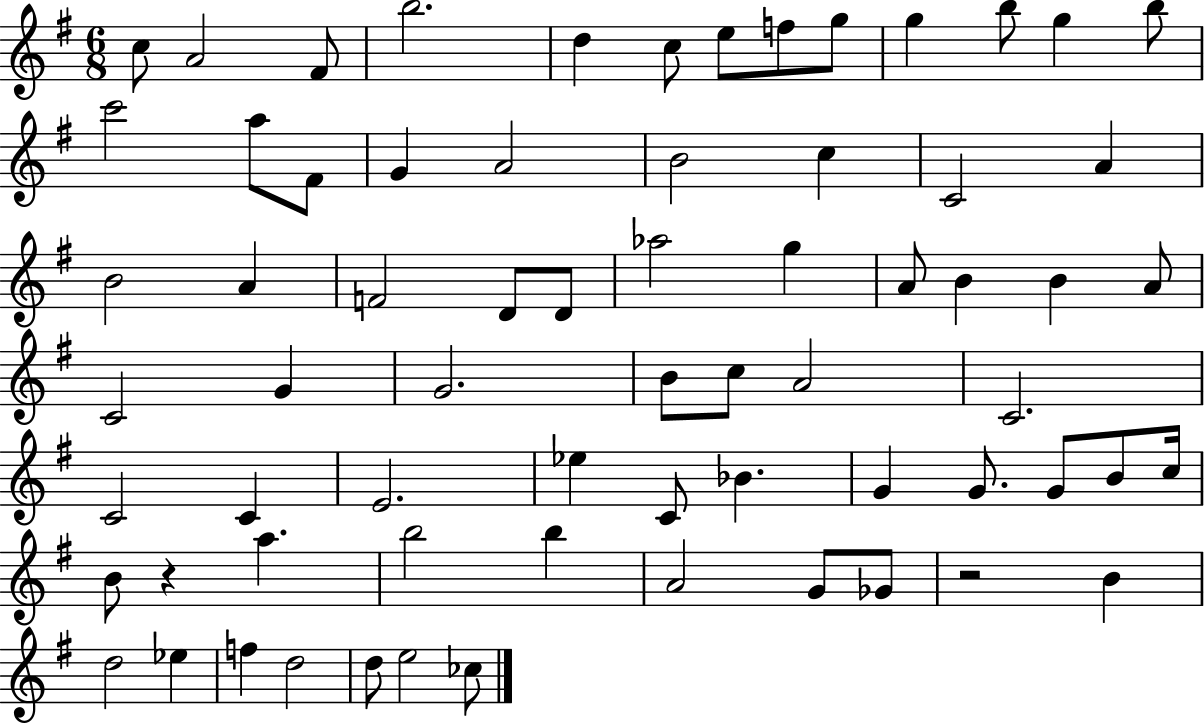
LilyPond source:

{
  \clef treble
  \numericTimeSignature
  \time 6/8
  \key g \major
  c''8 a'2 fis'8 | b''2. | d''4 c''8 e''8 f''8 g''8 | g''4 b''8 g''4 b''8 | \break c'''2 a''8 fis'8 | g'4 a'2 | b'2 c''4 | c'2 a'4 | \break b'2 a'4 | f'2 d'8 d'8 | aes''2 g''4 | a'8 b'4 b'4 a'8 | \break c'2 g'4 | g'2. | b'8 c''8 a'2 | c'2. | \break c'2 c'4 | e'2. | ees''4 c'8 bes'4. | g'4 g'8. g'8 b'8 c''16 | \break b'8 r4 a''4. | b''2 b''4 | a'2 g'8 ges'8 | r2 b'4 | \break d''2 ees''4 | f''4 d''2 | d''8 e''2 ces''8 | \bar "|."
}